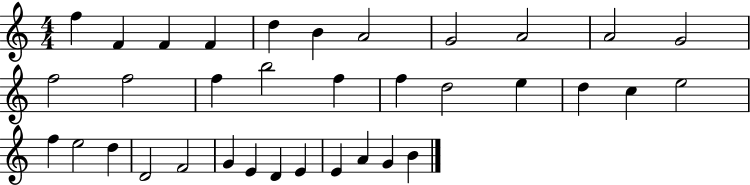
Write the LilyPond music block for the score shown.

{
  \clef treble
  \numericTimeSignature
  \time 4/4
  \key c \major
  f''4 f'4 f'4 f'4 | d''4 b'4 a'2 | g'2 a'2 | a'2 g'2 | \break f''2 f''2 | f''4 b''2 f''4 | f''4 d''2 e''4 | d''4 c''4 e''2 | \break f''4 e''2 d''4 | d'2 f'2 | g'4 e'4 d'4 e'4 | e'4 a'4 g'4 b'4 | \break \bar "|."
}